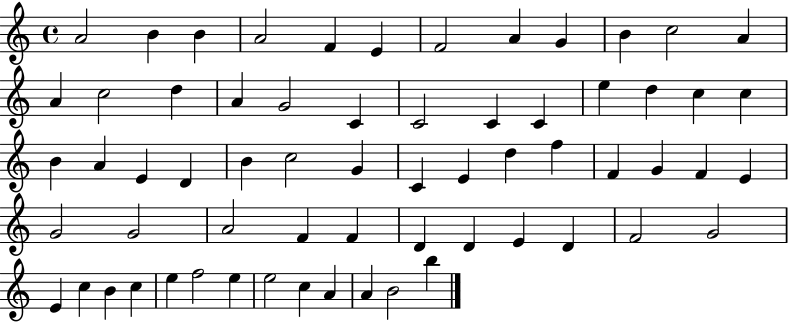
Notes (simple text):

A4/h B4/q B4/q A4/h F4/q E4/q F4/h A4/q G4/q B4/q C5/h A4/q A4/q C5/h D5/q A4/q G4/h C4/q C4/h C4/q C4/q E5/q D5/q C5/q C5/q B4/q A4/q E4/q D4/q B4/q C5/h G4/q C4/q E4/q D5/q F5/q F4/q G4/q F4/q E4/q G4/h G4/h A4/h F4/q F4/q D4/q D4/q E4/q D4/q F4/h G4/h E4/q C5/q B4/q C5/q E5/q F5/h E5/q E5/h C5/q A4/q A4/q B4/h B5/q